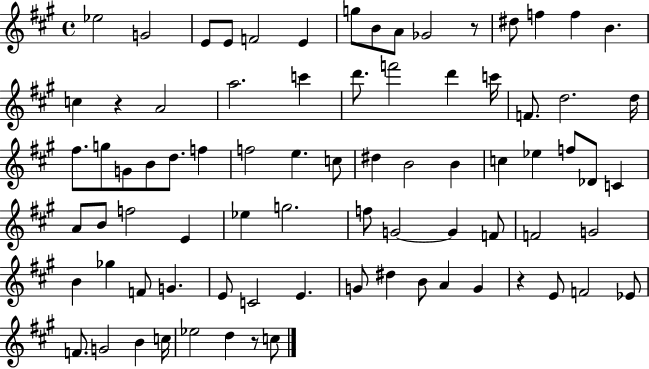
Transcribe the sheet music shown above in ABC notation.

X:1
T:
M:C
L:1/8
K:A
_e4 =G4 | E E =F4 E2 | =g B A _G4 z | ^d =f2 =f2 B3 |
=c2 z2 A4 | a6 =c'2 | d'3/2 =f'4 d'2 =c'/2 | =F3/2 d6 d/2 |
f3/2 =g =G B d3/2 =f2 | =f4 e3 =c | ^d2 B4 B2 | =c2 _e2 =f _D =C2 |
A B =f4 E2 | _e2 =g6 | =f =G4- =G2 =F | =F4 =G4 |
B2 _g2 =F =G3 | E =C4 E3 | =G ^d2 B A2 =G2 | z2 E =F4 _E |
=F3/2 =G4 B2 =c/2 | _e4 d2 z =c |]